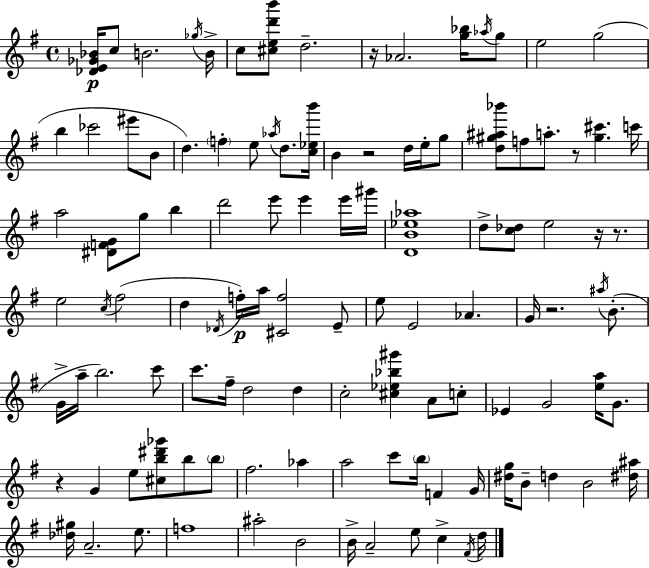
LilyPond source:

{
  \clef treble
  \time 4/4
  \defaultTimeSignature
  \key g \major
  <des' e' ges' bes'>16\p c''8 b'2. \acciaccatura { ges''16 } b'16-> | c''8 <cis'' e'' d''' b'''>8 d''2.-- | r16 aes'2. <g'' bes''>16 \acciaccatura { aes''16 } g''8 | e''2 g''2( | \break b''4 ces'''2 eis'''8 b'8 | d''4.) \parenthesize f''4-. e''8 \acciaccatura { aes''16 } d''8. <c'' ees'' b'''>16 | b'4 r2 d''16 e''16-. g''8 | <d'' gis'' ais'' bes'''>8 f''8 a''8.-. r8 <gis'' cis'''>4. c'''16 | \break a''2 <dis' f' g'>8 g''8 b''4 | d'''2 e'''8 e'''4 e'''16 gis'''16 | <d' b' ees'' aes''>1 | d''8-> <c'' des''>8 e''2 r16 r8. | \break e''2 \acciaccatura { c''16 } fis''2( | d''4 \acciaccatura { des'16 }) f''16-.\p a''16 <cis' f''>2 e'8-- | e''8 e'2 aes'4. | g'16 r2. \acciaccatura { ais''16 } b'8.-.( | \break g'16-> a''16-- b''2.) c'''8 | c'''8. fis''16-- d''2 d''4 | c''2-. <cis'' ees'' bes'' gis'''>4 a'8 c''8-. | ees'4 g'2 <e'' a''>16 g'8. | \break r4 g'4 e''8 <cis'' b'' dis''' ges'''>8 b''8 \parenthesize b''8 | fis''2. aes''4 | a''2 c'''8 \parenthesize b''16 f'4 g'16 | <dis'' g''>16 b'8-- d''4 b'2 <dis'' ais''>16 | \break <des'' gis''>16 a'2.-- e''8. | f''1 | ais''2-. b'2 | b'16-> a'2-- e''8 c''4-> \acciaccatura { fis'16 } d''16 | \break \bar "|."
}